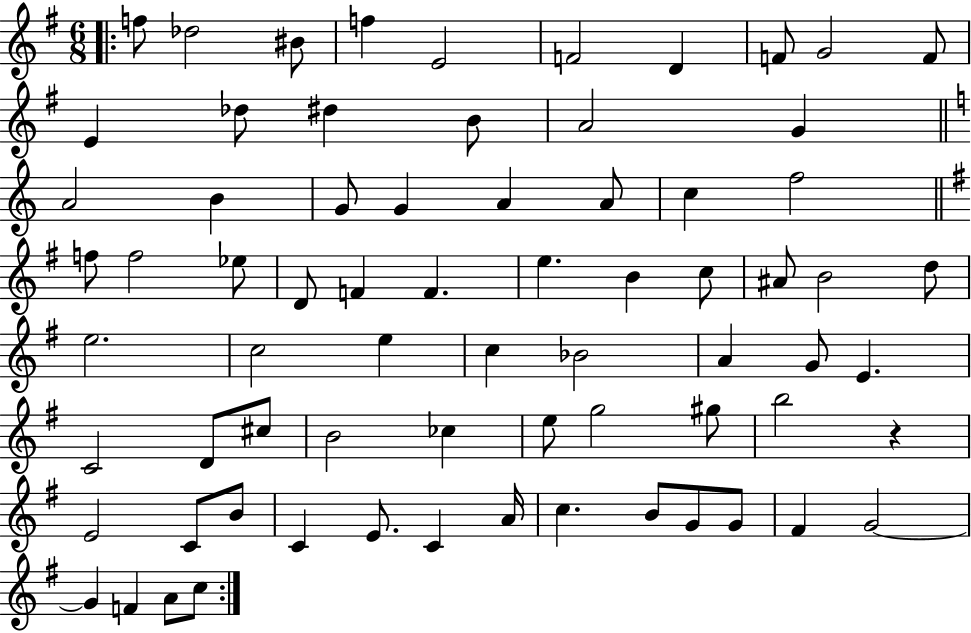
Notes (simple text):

F5/e Db5/h B#4/e F5/q E4/h F4/h D4/q F4/e G4/h F4/e E4/q Db5/e D#5/q B4/e A4/h G4/q A4/h B4/q G4/e G4/q A4/q A4/e C5/q F5/h F5/e F5/h Eb5/e D4/e F4/q F4/q. E5/q. B4/q C5/e A#4/e B4/h D5/e E5/h. C5/h E5/q C5/q Bb4/h A4/q G4/e E4/q. C4/h D4/e C#5/e B4/h Cb5/q E5/e G5/h G#5/e B5/h R/q E4/h C4/e B4/e C4/q E4/e. C4/q A4/s C5/q. B4/e G4/e G4/e F#4/q G4/h G4/q F4/q A4/e C5/e